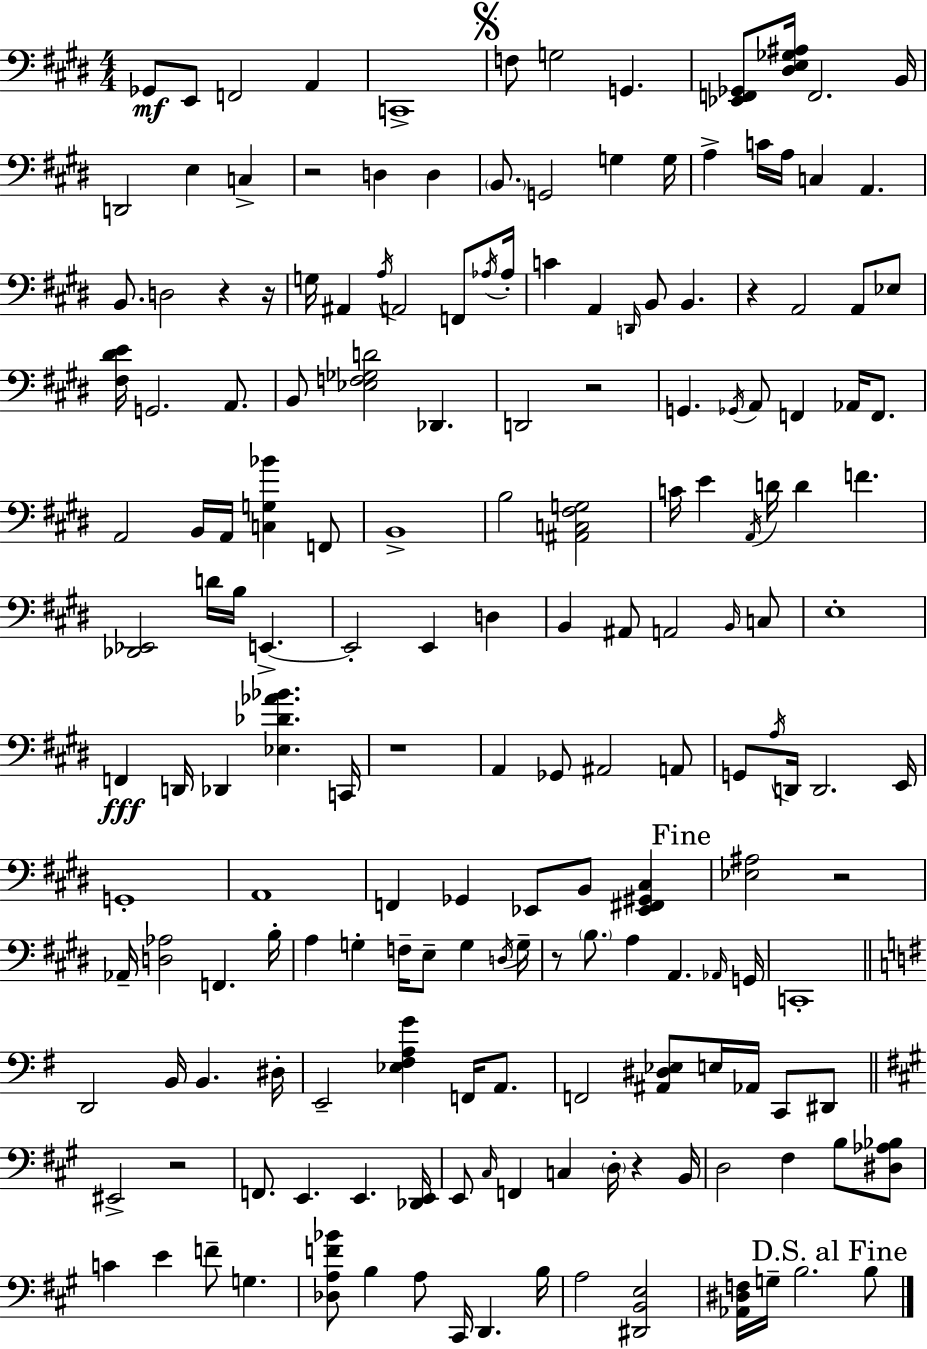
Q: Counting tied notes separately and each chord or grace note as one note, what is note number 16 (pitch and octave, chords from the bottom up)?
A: D3